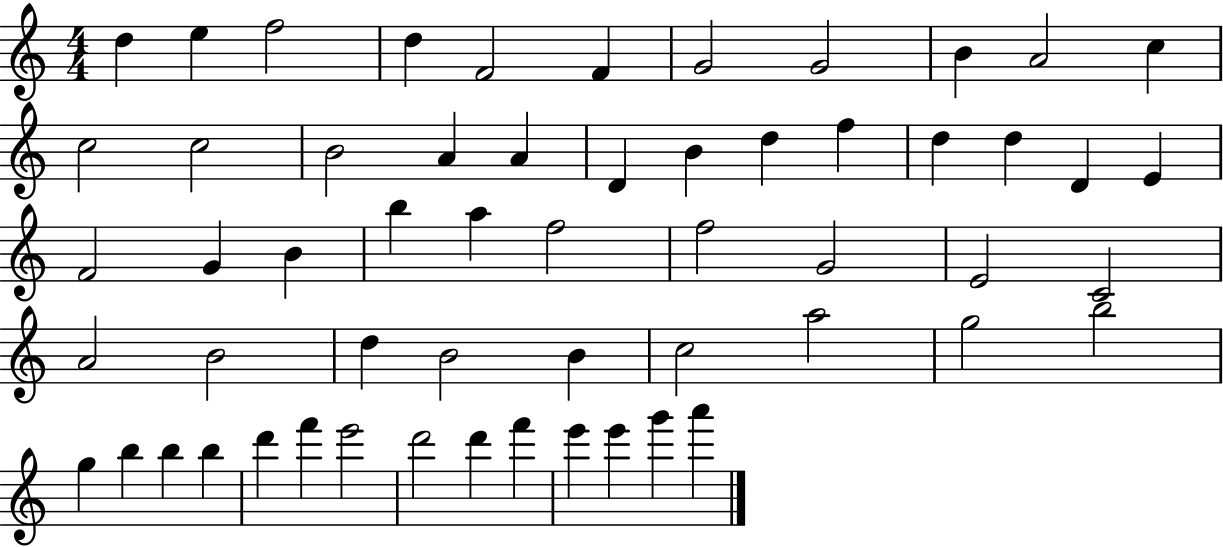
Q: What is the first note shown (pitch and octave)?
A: D5